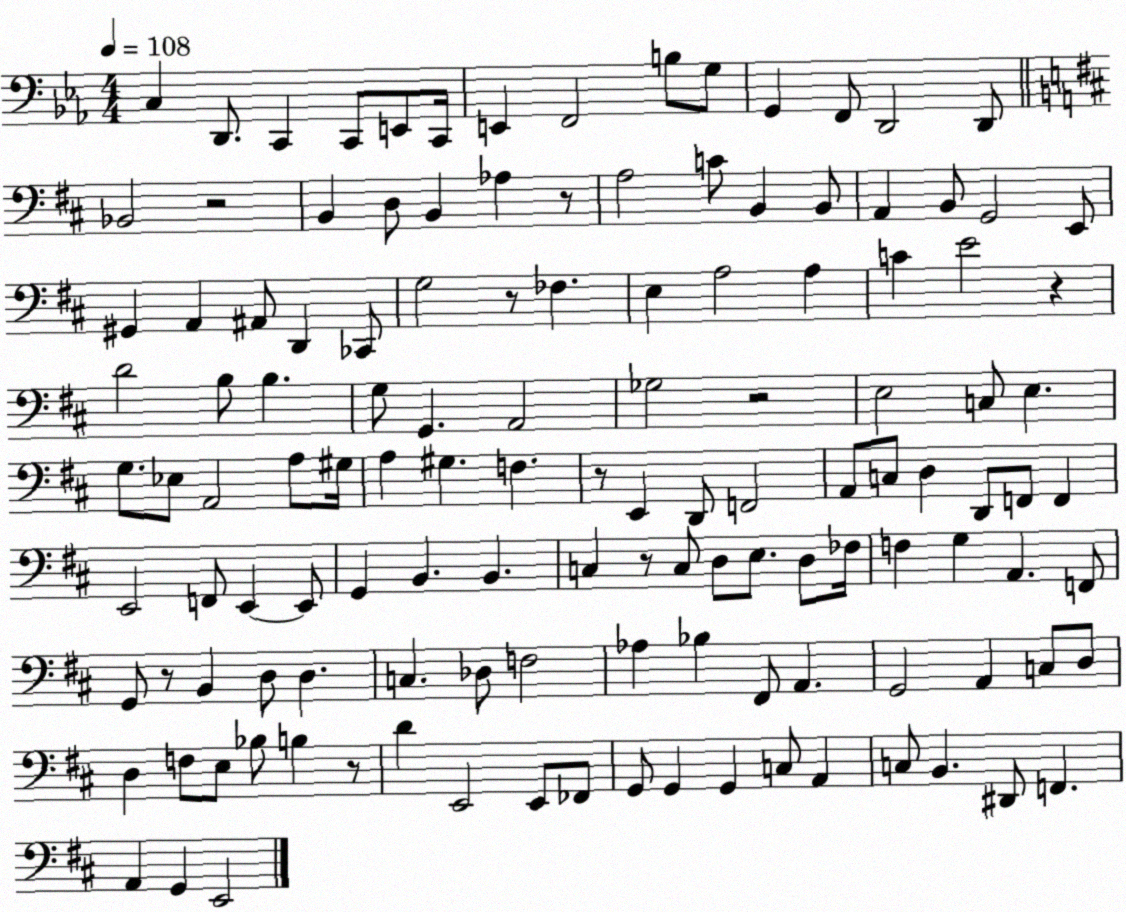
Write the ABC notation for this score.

X:1
T:
M:4/4
L:1/8
Q:1/4=108
K:Eb clef=bass
C,2 D,,3/2 C,,2 C,, =E,, C,,/2 | =E,,2 F,,4 =B, G, | G,,2 F,, D,,4 D,, ||
K:D clef=bass
_B,,4 z4 | B,,2 D, B,,2 _A,2 z | A,4 =C B,,2 B,, | A,,2 B,, G,,4 E,, |
^G,,2 A,,2 ^A,, D,,2 _C,, | G,4 z _F,3 | E,2 A,4 A,2 | =C2 E4 z2 |
D4 B, B,3 | G, G,,3 A,,4 | _G,4 z4 | E,4 =C, E,3 |
G,3/2 _E, A,,4 A, ^G,/2 | A,2 ^G,3 =F,3 | z E,,2 D,, =F,,4 | A,, =C, D,2 D,, =F,, =F,,2 |
E,,4 =F,, E,,2- E,, | G,,2 B,,3 B,,3 | =C,2 z =C, D, E,3/2 D, _F,/2 | =F,2 G,2 A,,3 =F,, |
G,, z B,,2 D, D,3 | =C,3 _D, =F,4 | _A,2 _B,2 F,, =A,,3 | G,,4 A,,2 =C, D, |
D,2 =F, E, _B, =B,2 z | D2 E,,4 E,, _F,, | G,, G,,2 G,,2 =C, A,,2 | =C, B,,3 ^D,, =F,,3 |
A,,2 G,,2 E,,4 |]